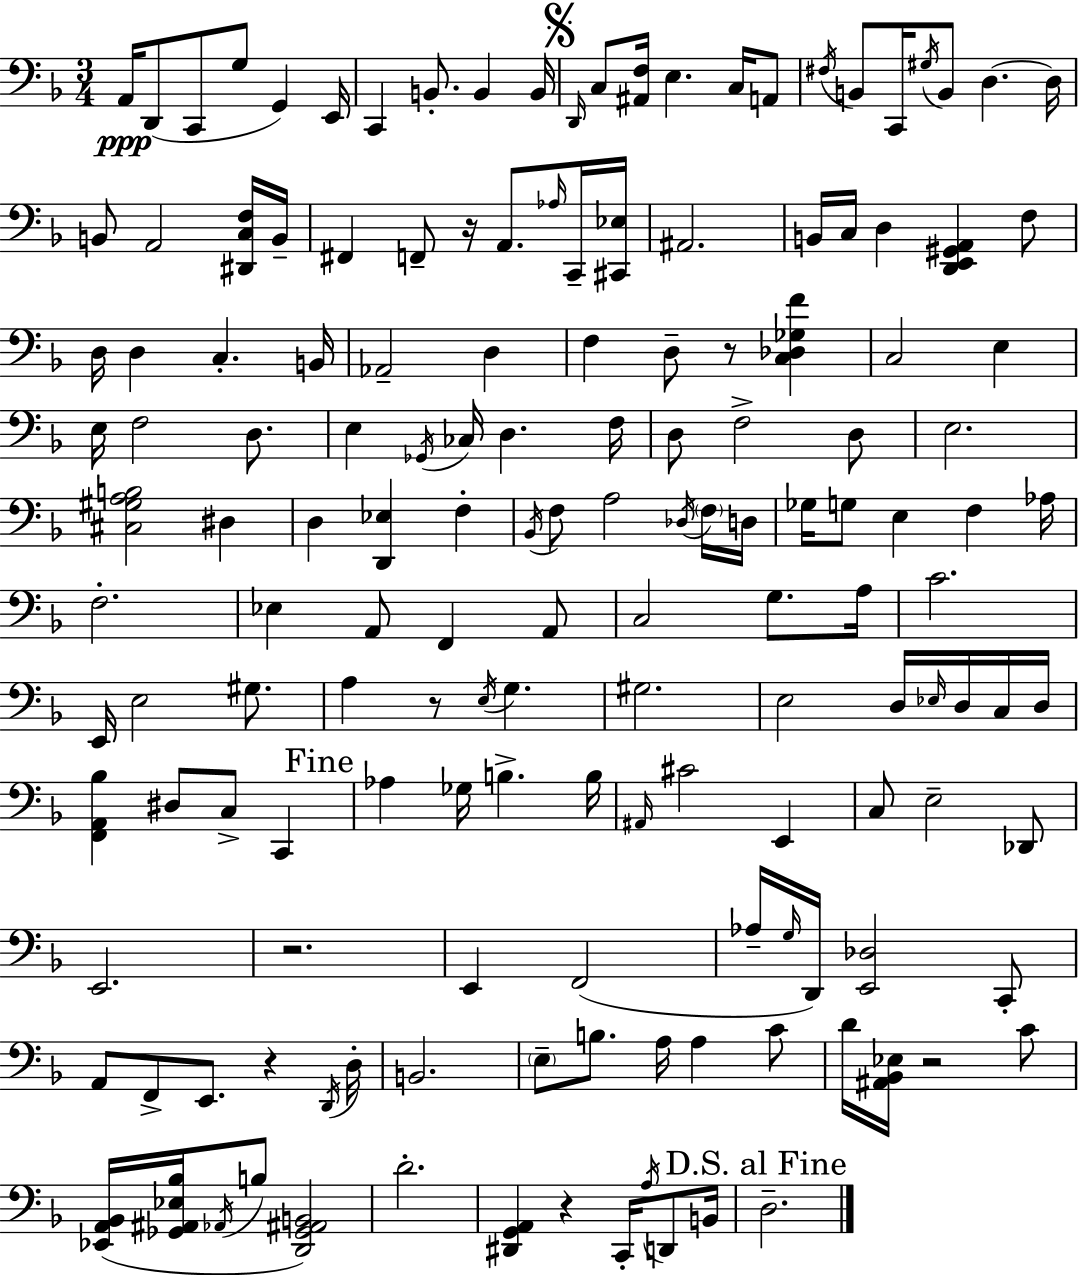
X:1
T:
M:3/4
L:1/8
K:F clef=bass
!ppp!A,,/2 (D,, C,, G, G,,2) E,,/2 | C,,2 .=B,,3/2 =B,,2 =B,,/2 !segno!| {D,,/2} C, [^A,,F,]/2 E,3 C,/2 =A,, | {/^F,/2} =B,, C,,/2 {/^G,/2} =B,, D,3- D,/2 |
=B,, A,,4 [^D,,C,F,]/2 !tenuto!=B,,/2 | ^F,,2 !tenuto!=F,, z/2 A,,3/2 {_A,/2} !tenuto!C,,/2 [^C,,_E,]/2 | ^A,,6 | =B,,/2 C,/2 D,2 [D,,E,,^G,,A,,]2 F, |
D,/2 D,2 .C,3 =B,,/2 | !tenuto!_A,,4 D,2 | F,2 !tenuto!D, z [C,_D,_G,F]2 | C,4 E,2 |
E,/2 F,4 D,3/2 | E,2 {/_G,,/2} _C,/2 D,3 F,/2 | D, !accent!F,4 D, | E,6 |
[^C,^G,A,=B,]4 ^D,2 | D,2 [D,,_E,]2 .F,2 | {/B,,/2} F, A,4 {/_D,/2} F,/2 =D,/2 | _G,/2 =G, E,2 F,2 _A,/2 |
.F,6 | _E,2 A,, F,,2 A,, | C,4 G,3/2 A,/2 | C6 |
E,,/2 E,4 ^G,3/2 | A,2 z {/E,/2} G,3 | ^G,6 | E,4 D,/2 {_E,/2} D,/2 C,/2 D,/2 |
[F,,A,,B,]2 ^D, !accent!C, C,,2 "^Fine"| _A,2 _G,/2 !accent!=B,3 =B,/2 | {^A,,/2} ^C4 E,,2 | C, !tenuto!E,4 _D,, |
E,,6 | z6 | E,,2 (F,,4 | !tenuto!_A,/2 {G,/2} D,,/2) [E,,_D,]4 .C,, |
A,, !accent!F,, E,,3/2 z2 {/D,,/2} .D,/2 | =B,,6 | !tenuto!E, =B,3/2 A,/2 A,2 C | D/2 [^A,,B,,_E,]/2 z4 C |
([_E,,A,,B,,]/2 [_G,,^A,,_E,B,]/2 {/_A,,/2} =B, [D,,_G,,^A,,=B,,]4) | .D6 | [^D,,G,,A,,]2 z2 .C,,/2 {/A,/2} =D,, =B,,/2 | !tenuto!D,6 "^D.S. al Fine"|]